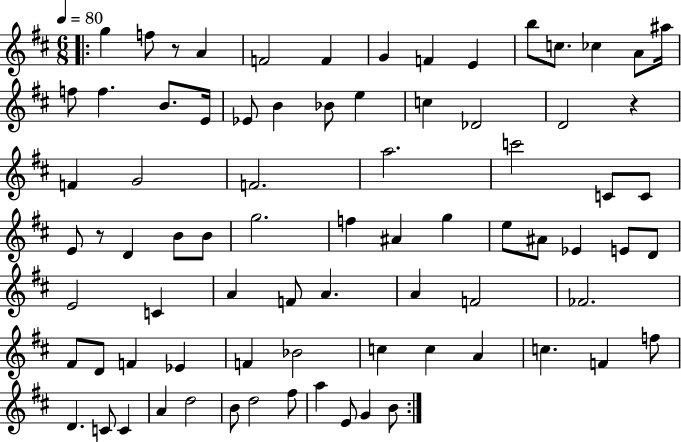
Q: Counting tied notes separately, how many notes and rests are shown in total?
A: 79